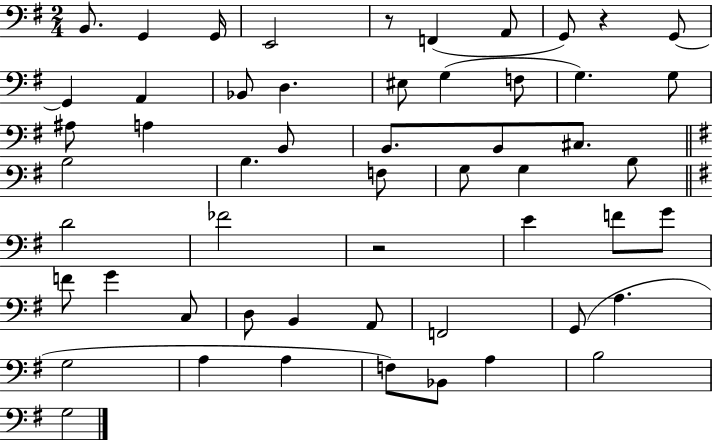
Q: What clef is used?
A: bass